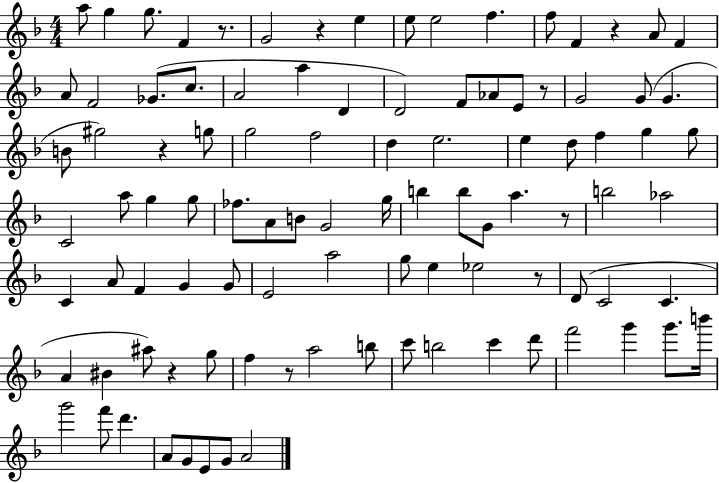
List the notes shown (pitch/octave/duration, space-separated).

A5/e G5/q G5/e. F4/q R/e. G4/h R/q E5/q E5/e E5/h F5/q. F5/e F4/q R/q A4/e F4/q A4/e F4/h Gb4/e. C5/e. A4/h A5/q D4/q D4/h F4/e Ab4/e E4/e R/e G4/h G4/e G4/q. B4/e G#5/h R/q G5/e G5/h F5/h D5/q E5/h. E5/q D5/e F5/q G5/q G5/e C4/h A5/e G5/q G5/e Fb5/e. A4/e B4/e G4/h G5/s B5/q B5/e G4/e A5/q. R/e B5/h Ab5/h C4/q A4/e F4/q G4/q G4/e E4/h A5/h G5/e E5/q Eb5/h R/e D4/e C4/h C4/q. A4/q B#4/q A#5/e R/q G5/e F5/q R/e A5/h B5/e C6/e B5/h C6/q D6/e F6/h G6/q G6/e. B6/s G6/h F6/e D6/q. A4/e G4/e E4/e G4/e A4/h